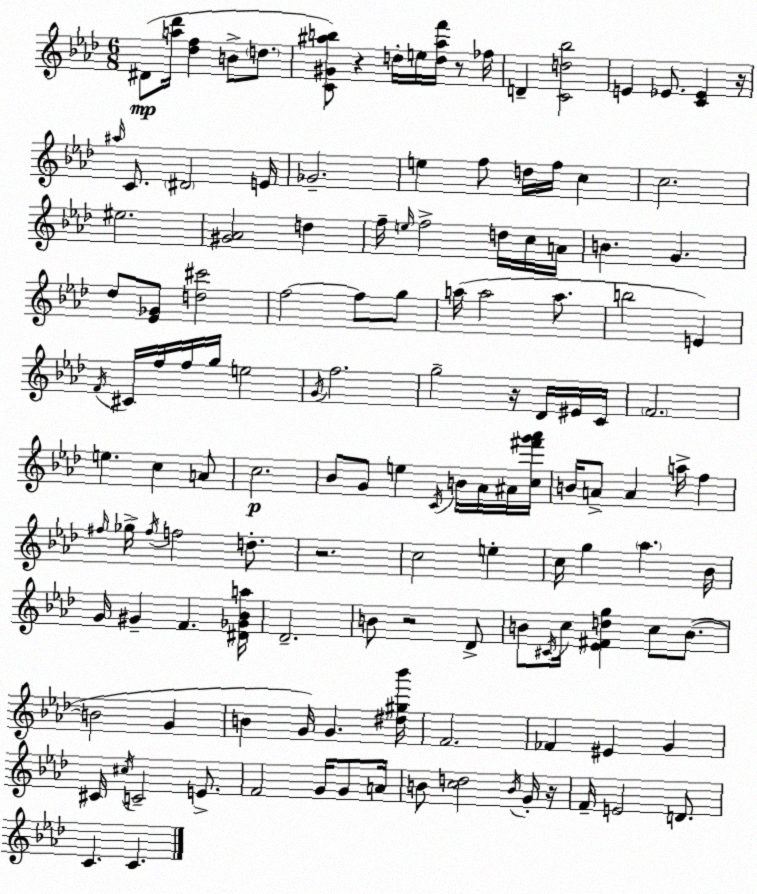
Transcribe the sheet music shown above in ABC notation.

X:1
T:
M:6/8
L:1/8
K:Ab
(!mp!^D [=a_d']/2 [_df]2 !accent!=B =d3/2 | [C^G^a=b]) z2 .=d/2 =e/2 [=d^af']/2 z _f/2 | !tenuto!=D2 [C=db]4 | =E2 _E3/2 [C_E]2 z/2 |
{^a/2} C3/2 ^D4 =E/2 | !tenuto!_G6 | =e2 f =d/2 f/2 c2 | c6 |
^e6 | [^GA]4 =d2 | !tenuto!f/2 {=e/2} !accent!f4 =d/2 c/2 =A/2 | =B3 G3 |
d [E_G] [=d^c']4 | f4- f g | (=a/2 =a4 =a3/2 | =b4 =E2) |
{/F/2} ^C/2 f/2 f/2 g/2 =e4 | {/G/2} f6 | !tenuto!g4 z/2 D/2 ^E/2 C/2 | F6 |
=e3 c2 =A | !p!c6 | B G =e2 {/C/2} =B/2 A/2 ^A/2 [c^f'g'_a']/2 | =B/2 !accent!=A =A2 !accent!=a/2 f2 |
{^f/2} !accent!_g/2 {/^f/2} =f4 .=d3/2 | z6 | c4 .=e2 | c/2 g2 a3 B/2 |
G/2 !tenuto!^G2 F3 [^D_GB=a]/2 | !tenuto!D6 | =B z4 !accent!D | =B {/^C/2} =c/2 [E^F=dg]2 =c (=B3/2- |
=B4 G2 | =B2 G/2) G3 [^d^g_b']/2 | F6 | _F2 ^E2 G2 |
^C/2 {/^c/2} !tenuto!=C4 !accent!=E3/2 | F4 G/2 G =A/2 | =B [c=d]4 {/=B/2} .G/2 z/2 | !tenuto!F/2 =E4 =D3/2 |
C3 C3 |]